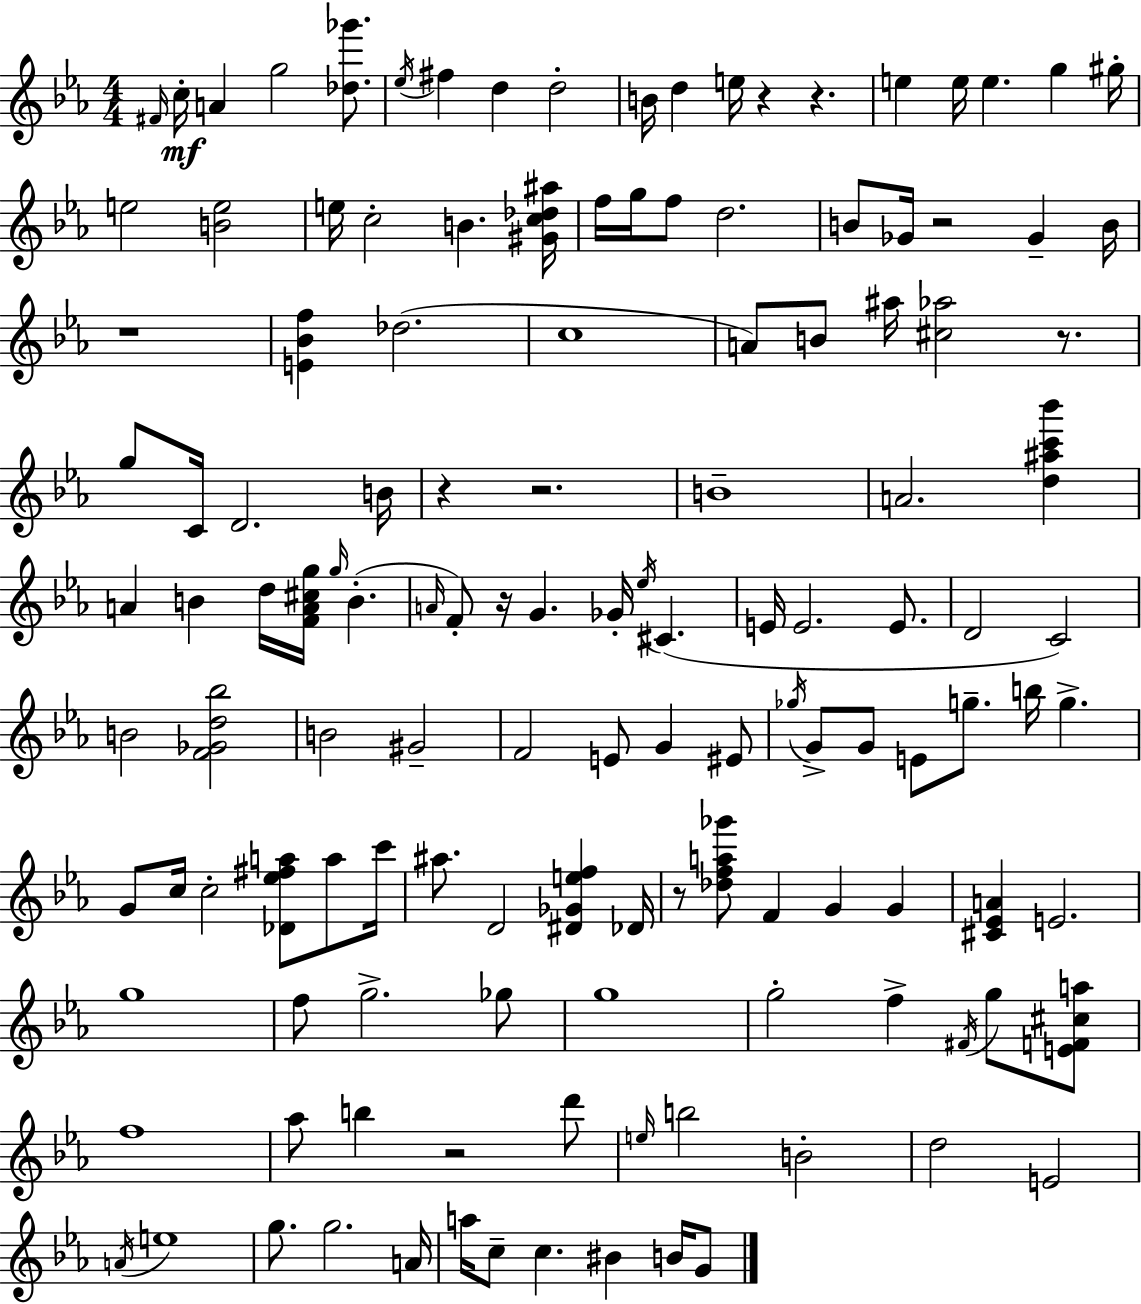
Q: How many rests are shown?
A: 10